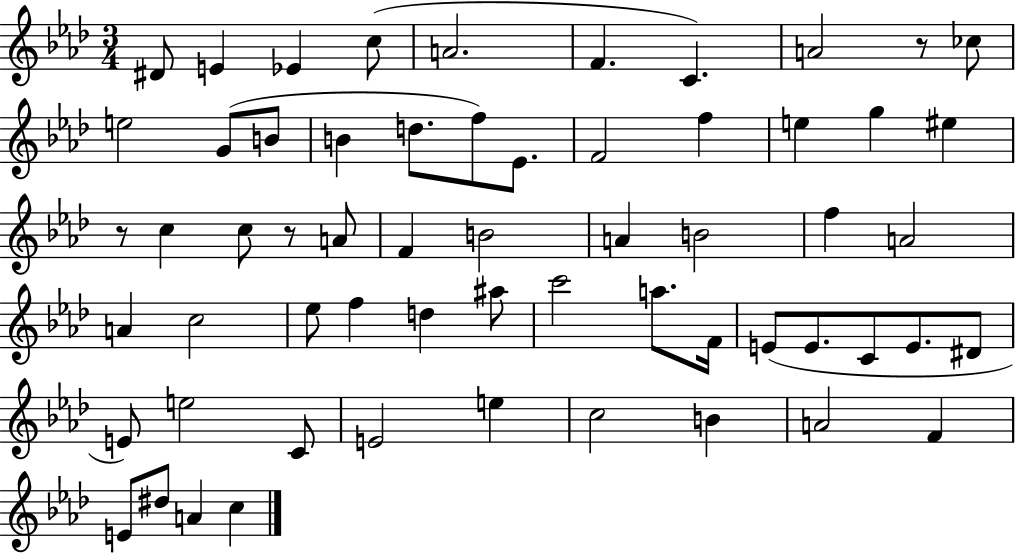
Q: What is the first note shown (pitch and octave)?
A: D#4